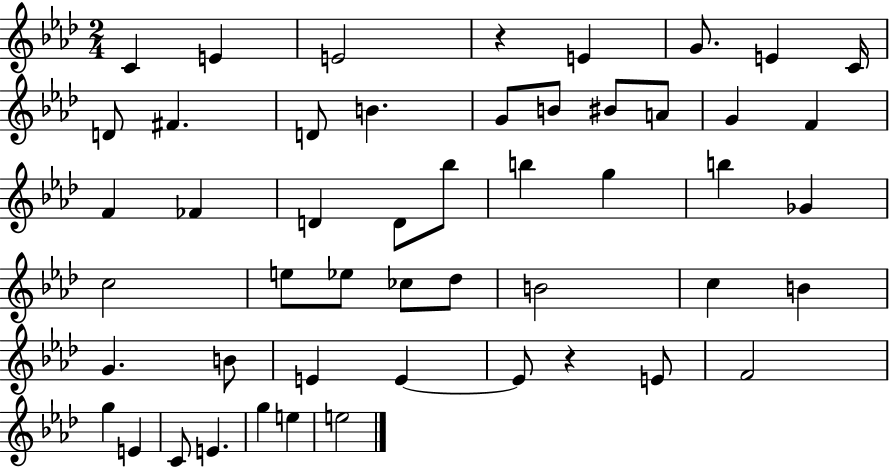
C4/q E4/q E4/h R/q E4/q G4/e. E4/q C4/s D4/e F#4/q. D4/e B4/q. G4/e B4/e B#4/e A4/e G4/q F4/q F4/q Fb4/q D4/q D4/e Bb5/e B5/q G5/q B5/q Gb4/q C5/h E5/e Eb5/e Cb5/e Db5/e B4/h C5/q B4/q G4/q. B4/e E4/q E4/q E4/e R/q E4/e F4/h G5/q E4/q C4/e E4/q. G5/q E5/q E5/h